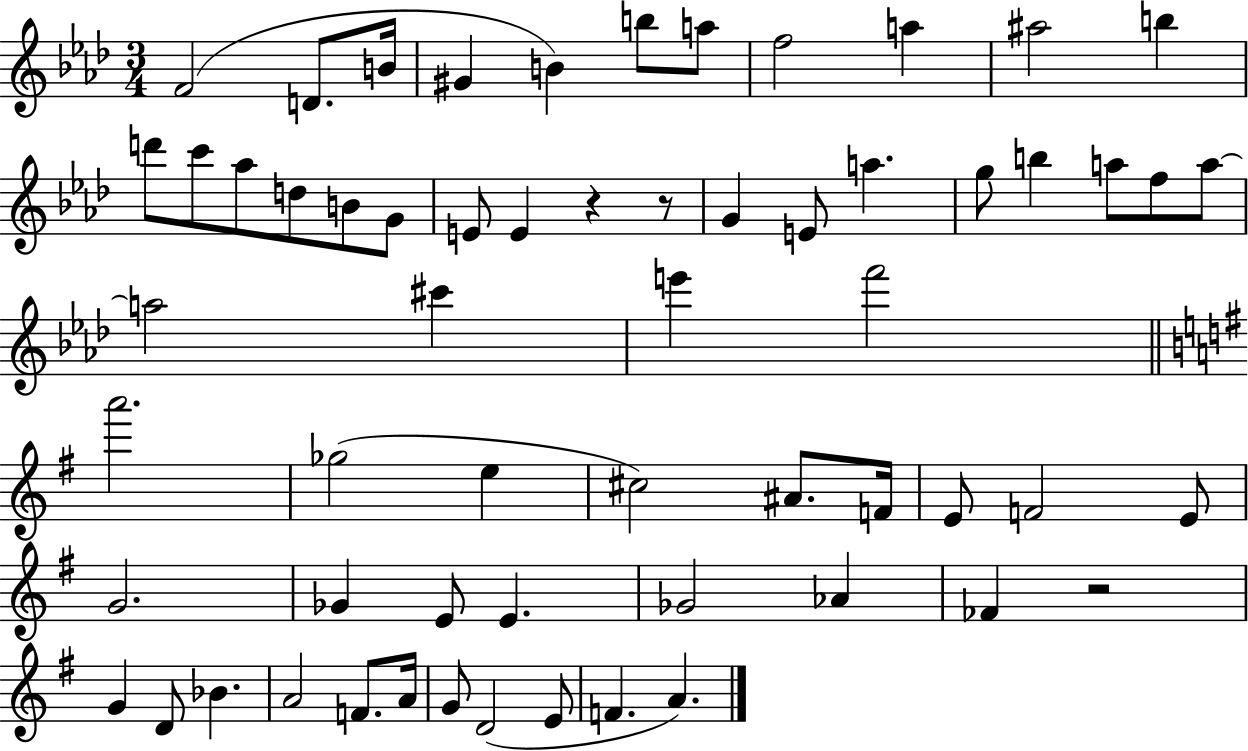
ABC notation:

X:1
T:
M:3/4
L:1/8
K:Ab
(F4 =D3/2 =B/2 | ^G2 =B2) =b =a | f4 =a2 | ^a4 =b2 |
=d' c' a =d =B G | =E =E2 z2 z | G2 =E =a3 | g =b2 =a f =a- |
=a4 ^c'2 | =e'2 f'4 ||
K:Em
a'6 | (_g4 e2 | ^c4) ^A3/2 =F/2 | E =F4 E |
G6 | _G2 E E3 | _G4 _A2 | _F2 z4 |
G2 D _B3 | A4 =F3/2 A/2 | G (D4 E | =F3 A3) |]